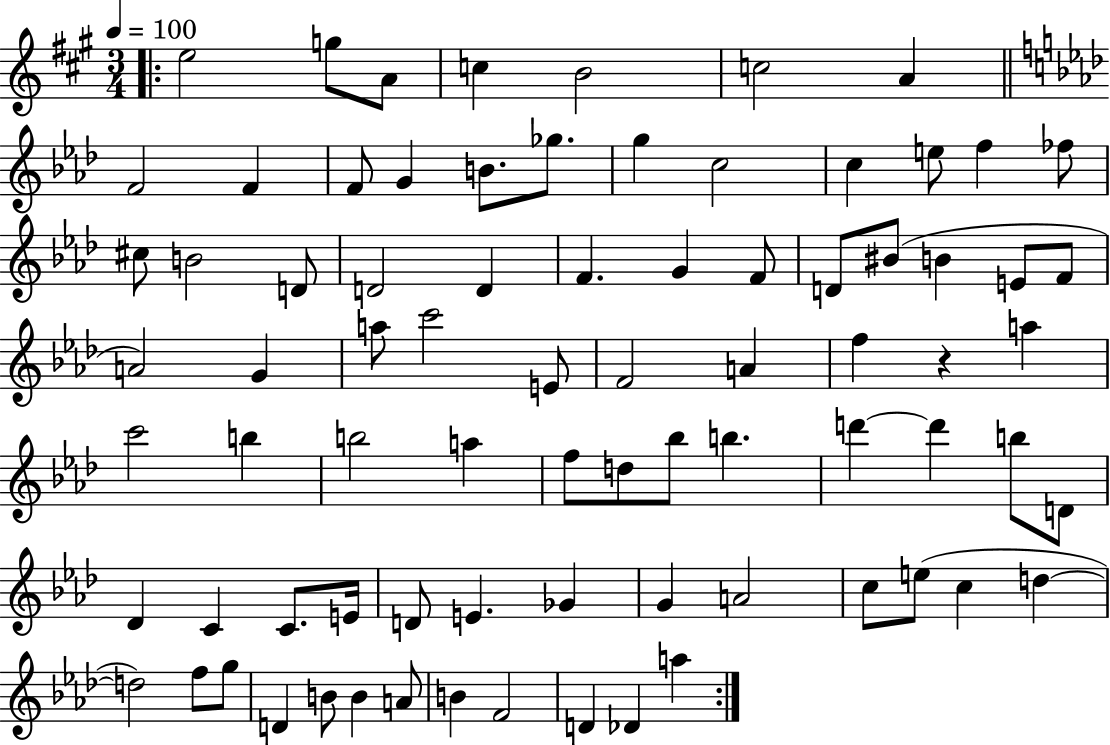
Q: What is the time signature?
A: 3/4